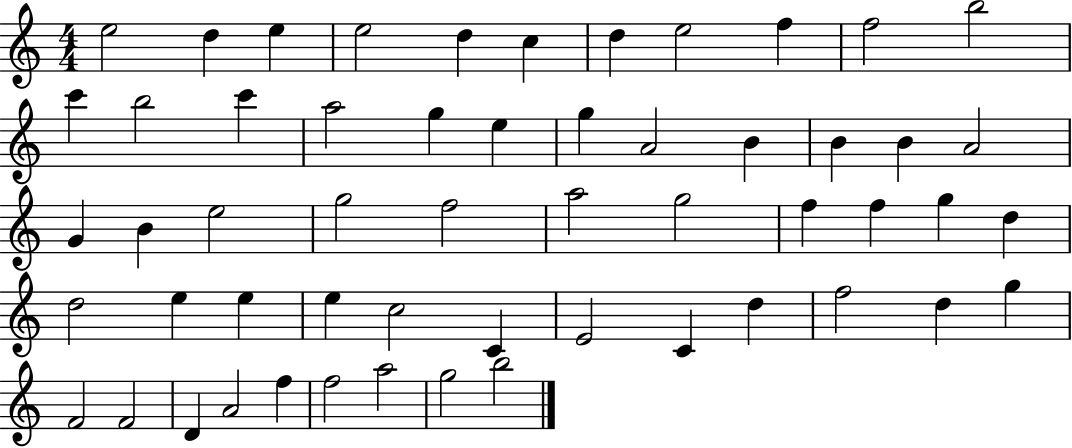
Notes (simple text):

E5/h D5/q E5/q E5/h D5/q C5/q D5/q E5/h F5/q F5/h B5/h C6/q B5/h C6/q A5/h G5/q E5/q G5/q A4/h B4/q B4/q B4/q A4/h G4/q B4/q E5/h G5/h F5/h A5/h G5/h F5/q F5/q G5/q D5/q D5/h E5/q E5/q E5/q C5/h C4/q E4/h C4/q D5/q F5/h D5/q G5/q F4/h F4/h D4/q A4/h F5/q F5/h A5/h G5/h B5/h